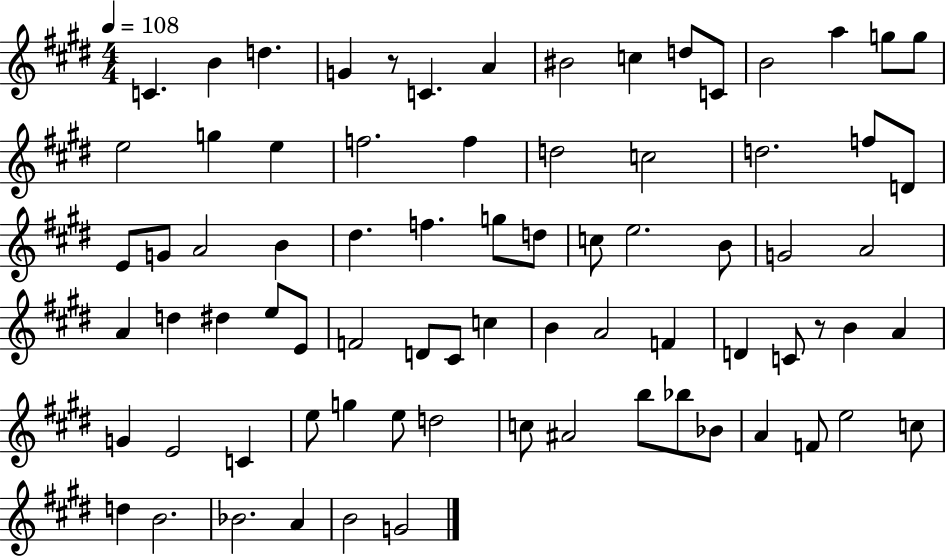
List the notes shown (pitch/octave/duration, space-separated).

C4/q. B4/q D5/q. G4/q R/e C4/q. A4/q B#4/h C5/q D5/e C4/e B4/h A5/q G5/e G5/e E5/h G5/q E5/q F5/h. F5/q D5/h C5/h D5/h. F5/e D4/e E4/e G4/e A4/h B4/q D#5/q. F5/q. G5/e D5/e C5/e E5/h. B4/e G4/h A4/h A4/q D5/q D#5/q E5/e E4/e F4/h D4/e C#4/e C5/q B4/q A4/h F4/q D4/q C4/e R/e B4/q A4/q G4/q E4/h C4/q E5/e G5/q E5/e D5/h C5/e A#4/h B5/e Bb5/e Bb4/e A4/q F4/e E5/h C5/e D5/q B4/h. Bb4/h. A4/q B4/h G4/h